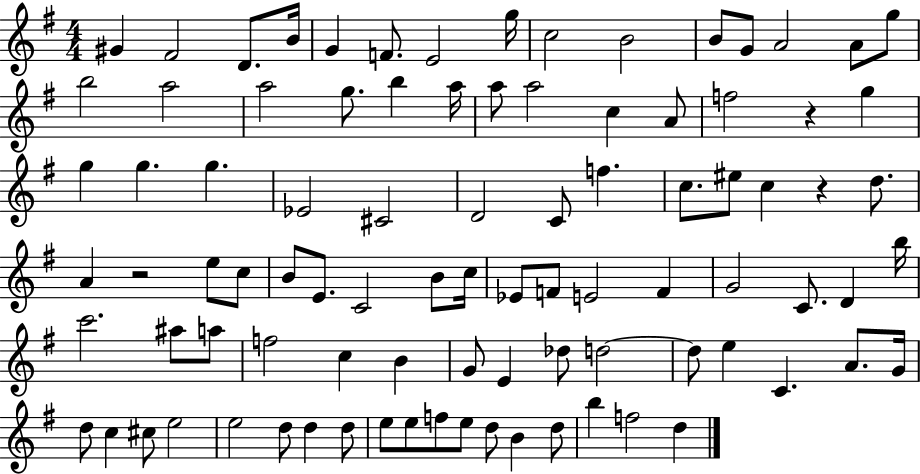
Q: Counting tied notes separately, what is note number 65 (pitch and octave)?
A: D5